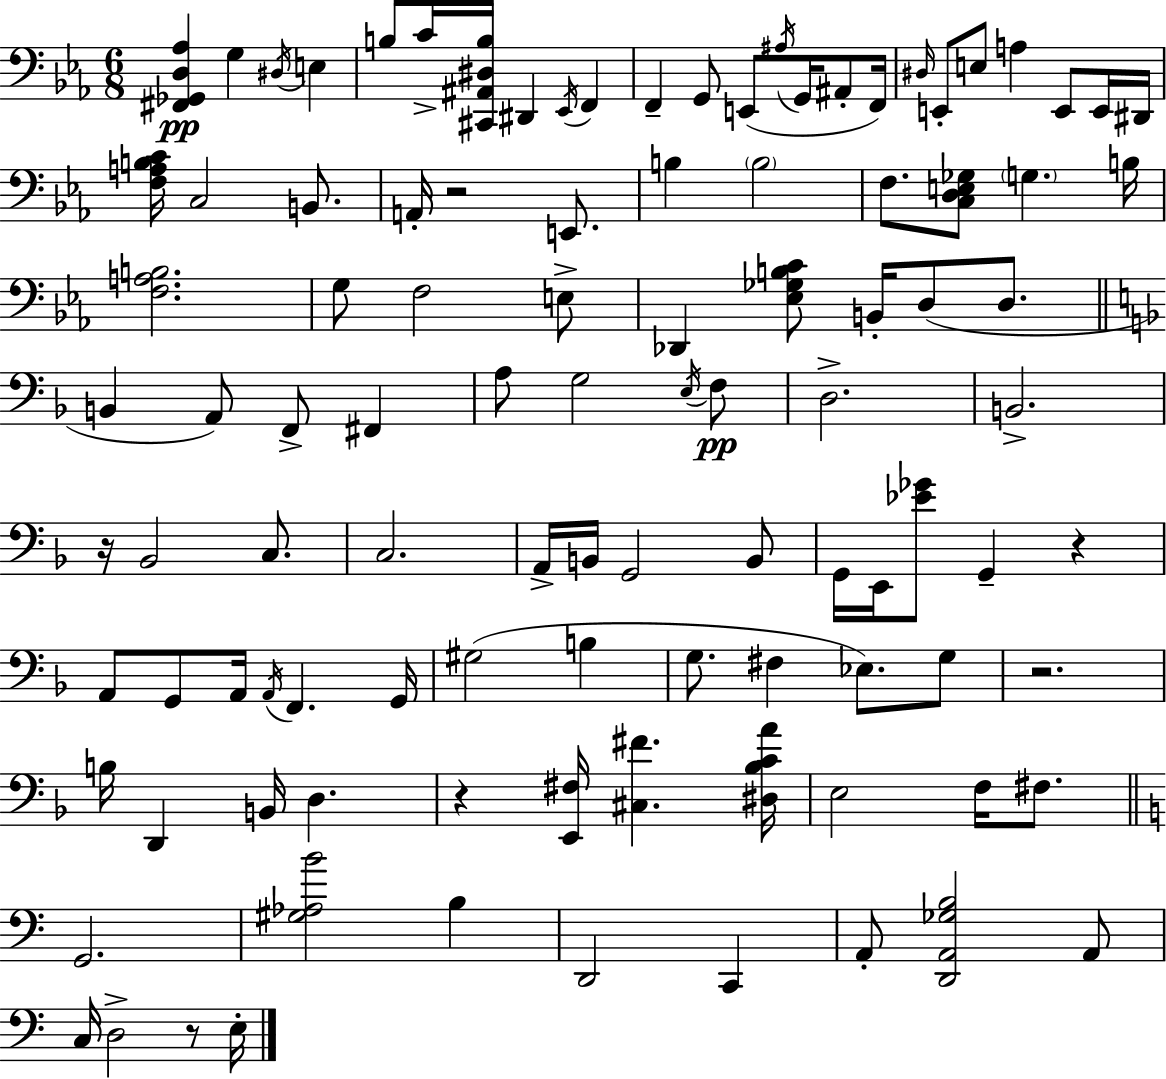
{
  \clef bass
  \numericTimeSignature
  \time 6/8
  \key c \minor
  <fis, ges, d aes>4\pp g4 \acciaccatura { dis16 } e4 | b8 c'16-> <cis, ais, dis b>16 dis,4 \acciaccatura { ees,16 } f,4 | f,4-- g,8 e,8( \acciaccatura { ais16 } g,16 ais,8-. f,16) | \grace { dis16 } e,8-. e8 a4 e,8 e,16 dis,16 | \break <f a b c'>16 c2 b,8. | a,16-. r2 e,8. | b4 \parenthesize b2 | f8. <c d e ges>8 \parenthesize g4. b16 | \break <f a b>2. | g8 f2 e8-> | des,4 <ees ges b c'>8 b,16-. d8( d8. | \bar "||" \break \key f \major b,4 a,8) f,8-> fis,4 | a8 g2 \acciaccatura { e16 } f8\pp | d2.-> | b,2.-> | \break r16 bes,2 c8. | c2. | a,16-> b,16 g,2 b,8 | g,16 e,16 <ees' ges'>8 g,4-- r4 | \break a,8 g,8 a,16 \acciaccatura { a,16 } f,4. g,16 | gis2( b4 | g8. fis4 ees8.) g8 | r2. | \break b16 d,4 b,16 d4. | r4 <e, fis>16 <cis fis'>4. <dis bes c' a'>16 | e2 f16 fis8. | \bar "||" \break \key a \minor g,2. | <gis aes b'>2 b4 | d,2 c,4 | a,8-. <d, a, ges b>2 a,8 | \break c16 d2-> r8 e16-. | \bar "|."
}